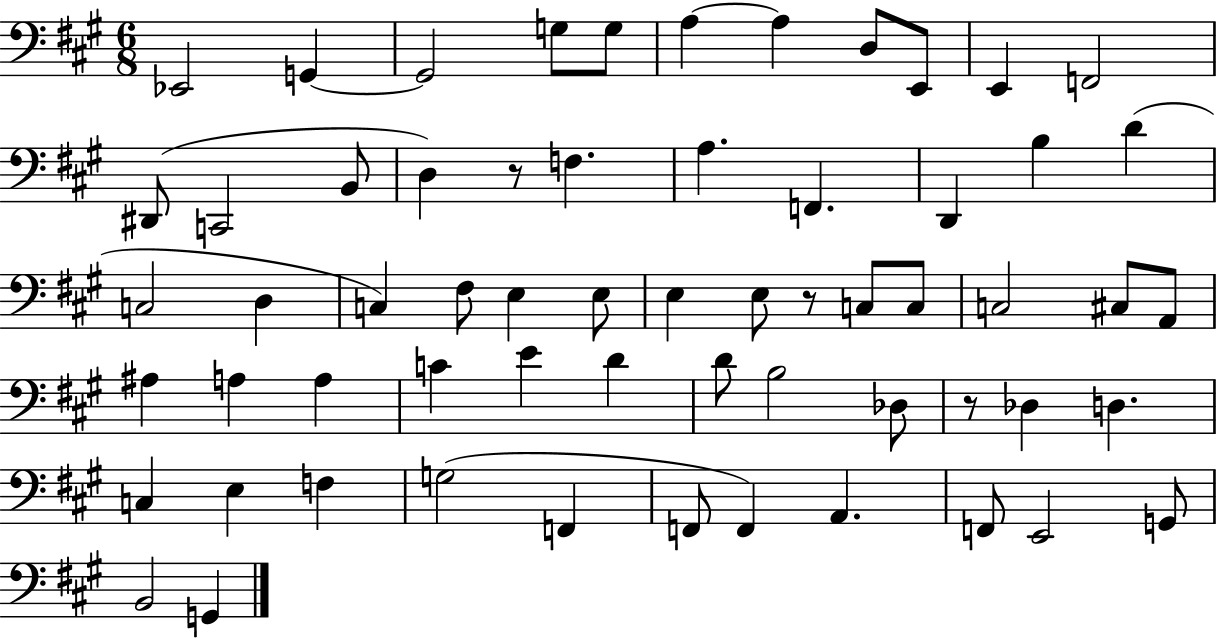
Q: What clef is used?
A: bass